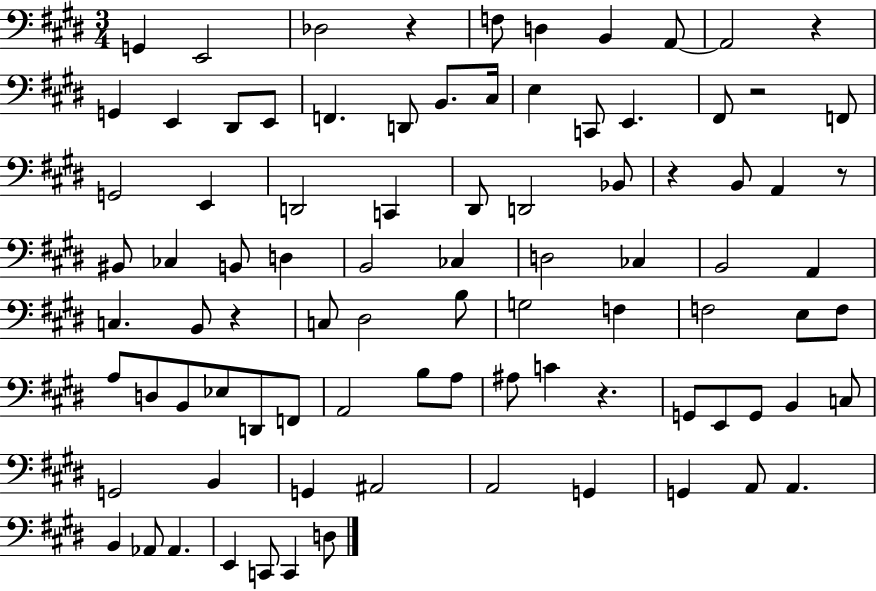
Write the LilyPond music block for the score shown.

{
  \clef bass
  \numericTimeSignature
  \time 3/4
  \key e \major
  g,4 e,2 | des2 r4 | f8 d4 b,4 a,8~ | a,2 r4 | \break g,4 e,4 dis,8 e,8 | f,4. d,8 b,8. cis16 | e4 c,8 e,4. | fis,8 r2 f,8 | \break g,2 e,4 | d,2 c,4 | dis,8 d,2 bes,8 | r4 b,8 a,4 r8 | \break bis,8 ces4 b,8 d4 | b,2 ces4 | d2 ces4 | b,2 a,4 | \break c4. b,8 r4 | c8 dis2 b8 | g2 f4 | f2 e8 f8 | \break a8 d8 b,8 ees8 d,8 f,8 | a,2 b8 a8 | ais8 c'4 r4. | g,8 e,8 g,8 b,4 c8 | \break g,2 b,4 | g,4 ais,2 | a,2 g,4 | g,4 a,8 a,4. | \break b,4 aes,8 aes,4. | e,4 c,8 c,4 d8 | \bar "|."
}